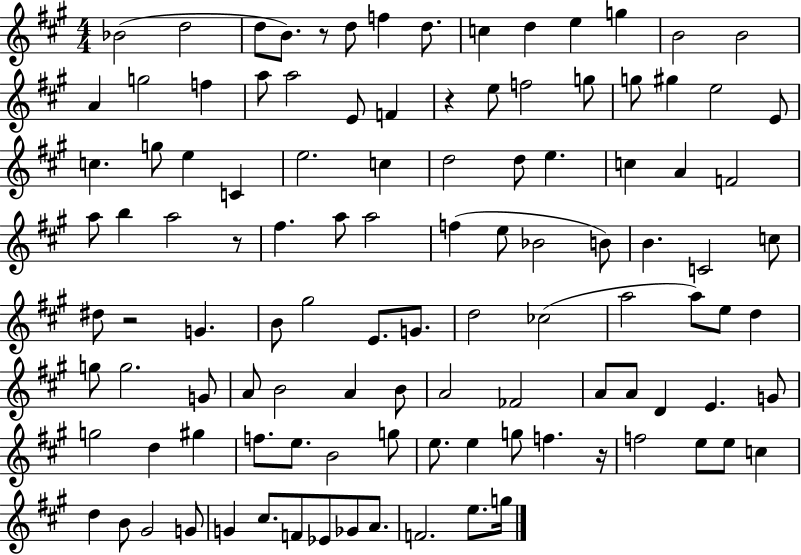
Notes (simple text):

Bb4/h D5/h D5/e B4/e. R/e D5/e F5/q D5/e. C5/q D5/q E5/q G5/q B4/h B4/h A4/q G5/h F5/q A5/e A5/h E4/e F4/q R/q E5/e F5/h G5/e G5/e G#5/q E5/h E4/e C5/q. G5/e E5/q C4/q E5/h. C5/q D5/h D5/e E5/q. C5/q A4/q F4/h A5/e B5/q A5/h R/e F#5/q. A5/e A5/h F5/q E5/e Bb4/h B4/e B4/q. C4/h C5/e D#5/e R/h G4/q. B4/e G#5/h E4/e. G4/e. D5/h Cb5/h A5/h A5/e E5/e D5/q G5/e G5/h. G4/e A4/e B4/h A4/q B4/e A4/h Fb4/h A4/e A4/e D4/q E4/q. G4/e G5/h D5/q G#5/q F5/e. E5/e. B4/h G5/e E5/e. E5/q G5/e F5/q. R/s F5/h E5/e E5/e C5/q D5/q B4/e G#4/h G4/e G4/q C#5/e. F4/e Eb4/e Gb4/e A4/e. F4/h. E5/e. G5/s